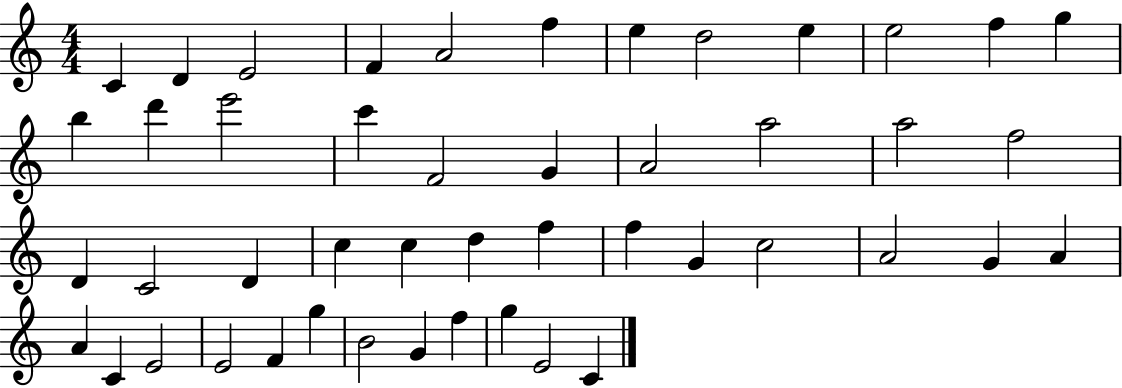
{
  \clef treble
  \numericTimeSignature
  \time 4/4
  \key c \major
  c'4 d'4 e'2 | f'4 a'2 f''4 | e''4 d''2 e''4 | e''2 f''4 g''4 | \break b''4 d'''4 e'''2 | c'''4 f'2 g'4 | a'2 a''2 | a''2 f''2 | \break d'4 c'2 d'4 | c''4 c''4 d''4 f''4 | f''4 g'4 c''2 | a'2 g'4 a'4 | \break a'4 c'4 e'2 | e'2 f'4 g''4 | b'2 g'4 f''4 | g''4 e'2 c'4 | \break \bar "|."
}